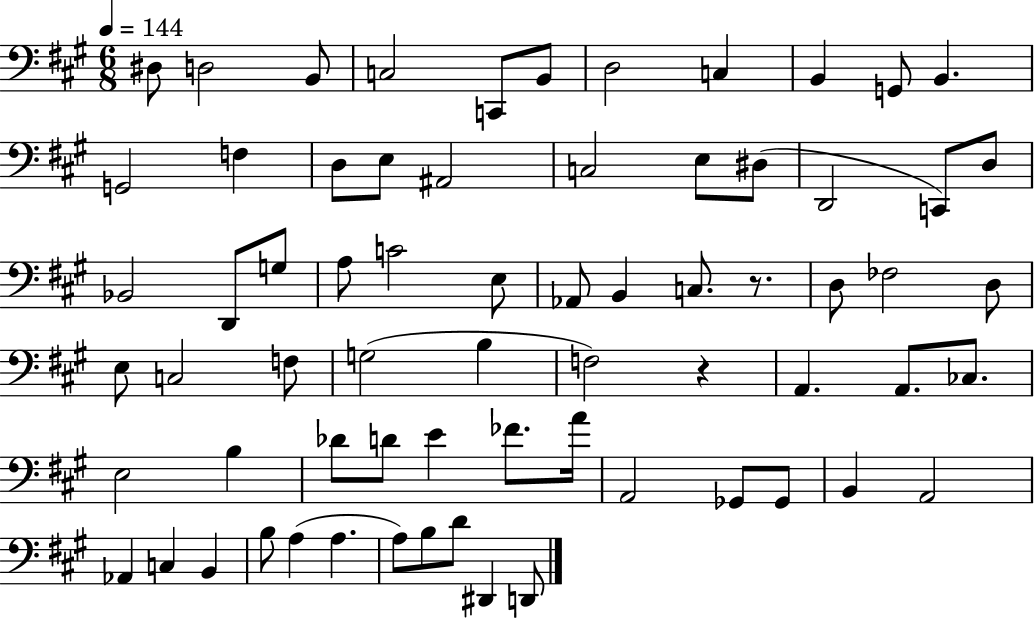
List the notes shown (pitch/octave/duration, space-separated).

D#3/e D3/h B2/e C3/h C2/e B2/e D3/h C3/q B2/q G2/e B2/q. G2/h F3/q D3/e E3/e A#2/h C3/h E3/e D#3/e D2/h C2/e D3/e Bb2/h D2/e G3/e A3/e C4/h E3/e Ab2/e B2/q C3/e. R/e. D3/e Fb3/h D3/e E3/e C3/h F3/e G3/h B3/q F3/h R/q A2/q. A2/e. Cb3/e. E3/h B3/q Db4/e D4/e E4/q Fb4/e. A4/s A2/h Gb2/e Gb2/e B2/q A2/h Ab2/q C3/q B2/q B3/e A3/q A3/q. A3/e B3/e D4/e D#2/q D2/e